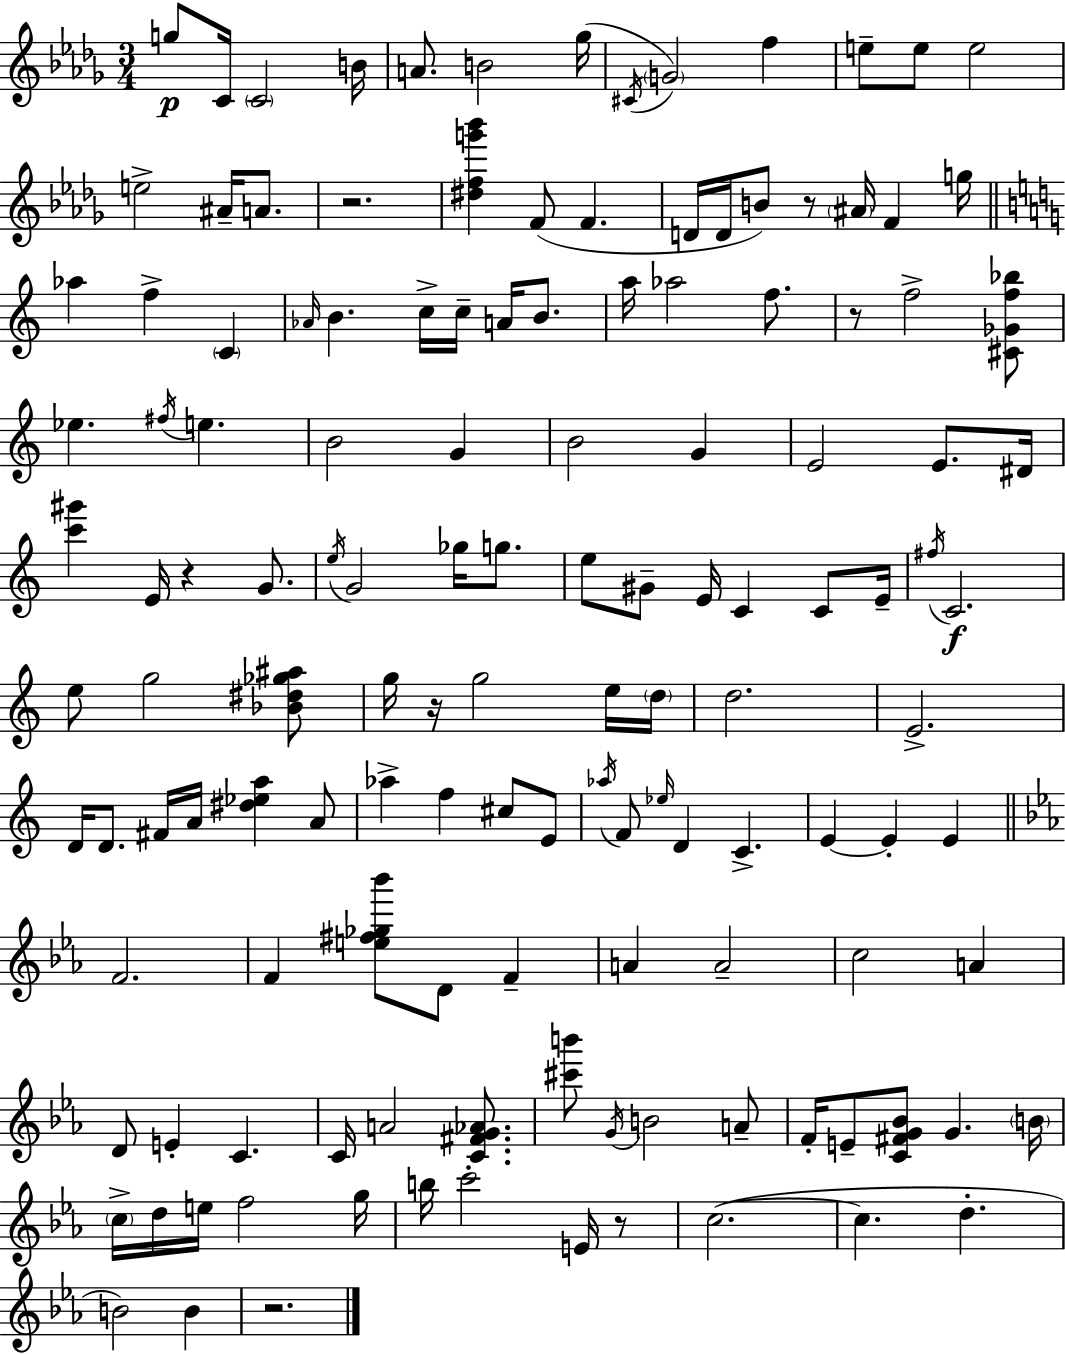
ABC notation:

X:1
T:
M:3/4
L:1/8
K:Bbm
!p!=g C/2 C4 =B/2 | =A3/2 =B4 (g/2 | {/^C/2} =G4) f2 | !tenuto!=e =e =e4 |
!accent!=e4 !tenuto!^A/2 =A3/2 | z6 | [^df=g'b']2 (F F3 | =D/2 =D/2 =B) z ^A/2 F2 =g/2 ||
K:Am
_a2 !accent!f2 C2 | {_A/2} B3 !accent!c/2 !tenuto!c/2 =A/2 B3/2 | a/2 _a4 f3/2 | z !accent!f4 [^C_Gf_b] |
_e3 {/^f/2} =e3 | B4 G2 | B4 G2 | E4 E3/2 ^D/2 |
[c'^g']2 E/2 z2 =G3/2 | {/e/2} G4 _g/2 =g3/2 | e !tenuto!^G E/2 C2 C !tenuto!E/2 | {/^f/2} !f!C6 |
e g4 [_B^d_g^a] | g/2 z/2 g4 e/2 d/2 | d6 | !accent!E6 |
D/2 D3/2 ^F/2 A/2 [^d_ea]2 A | !accent!_a2 f2 ^c E | {/_a/2} F {_e/2} D2 !accent!C3 | E2- .E2 E2 ||
K:Eb
F6 | F2 [=e^f_gb'] D !tenuto!=F2 | =A2 !tenuto!=A4 | c4 =A2 |
D .=E2 C3 | C/2 =A4 [C^FG_A]3/2 | [^c'=b'] {/G/2} =B4 !tenuto!=A | .F/2 !tenuto!=E [C^FGB] G3 =B/2 |
!accent!c/2 d/2 =e/2 f4 g/2 | =b/2 .c'4 =E/2 z | (c6- | c3 .d3 |
=B4) =B2 | z6 |]